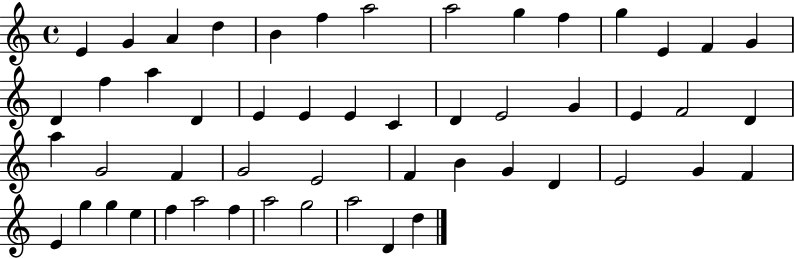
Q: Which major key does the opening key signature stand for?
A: C major